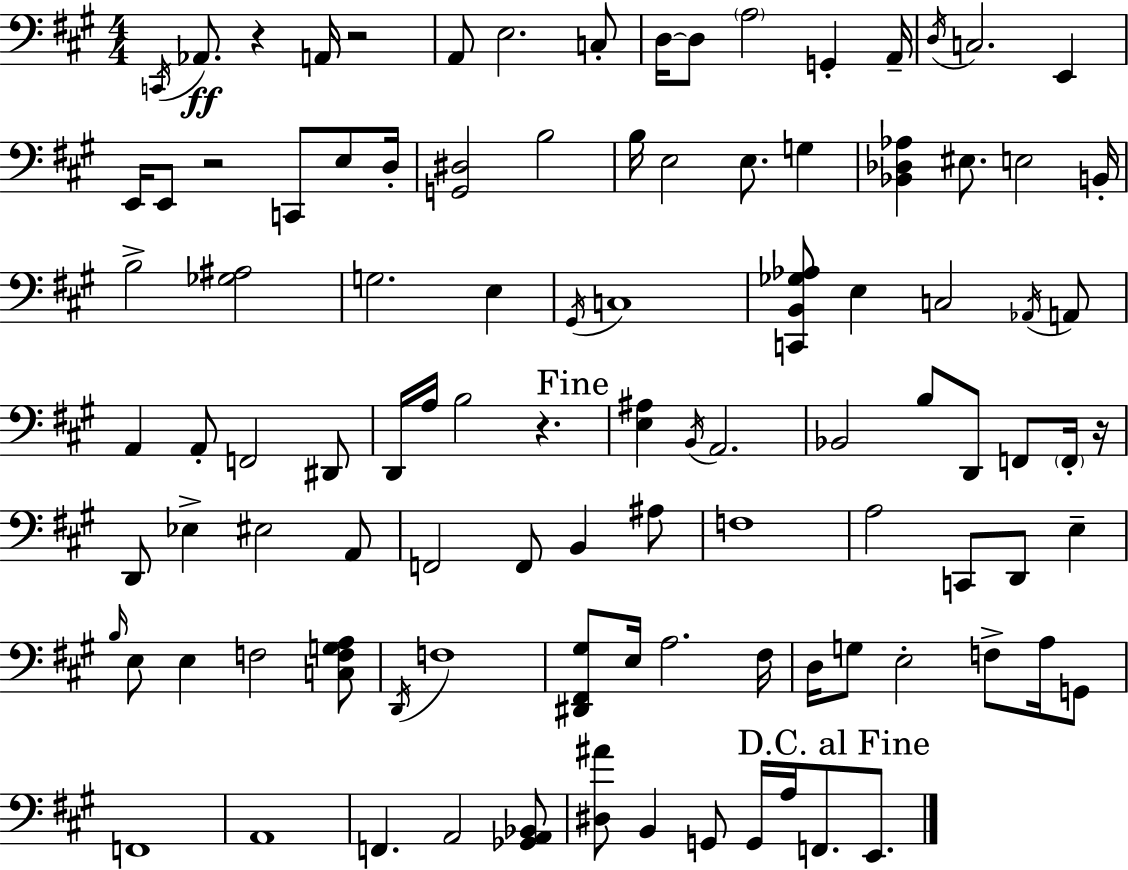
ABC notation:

X:1
T:
M:4/4
L:1/8
K:A clef=bass
{/=C,,/2} !ff!_A,,3/2 z2 =A,,/2 z4 | A,, E,6 .=C, | D,/2- D, A,4 .=G,,2 !tenuto!A,,/2 | {/D,/2} =C,6 E,,2 |
E,,/2 E,, z4 =C,, E, .D,/2 | [=G,,^D,]4 B,4 | B,/2 E,4 E,3/2 =G,2 | [_B,,_D,_A,]2 ^E,3/2 =E,4 .=B,,/2 |
!accent!B,4 [_G,^A,]4 | =G,6 E,2 | {/G,,/2} =C,8 | [=C,,B,,_G,_A,] E,2 =C,4 {/_A,,/2} =A,, |
A,,2 .A,, =F,,4 ^D,, | D,,/2 A,/2 B,4 z3 "^Fine"| [E,^A,]2 {/B,,/2} =A,,6 | _B,,4 =B, D,, =F,, .=F,,/2 z/2 |
D,, !accent!_E,2 ^E,4 A,, | =F,,4 =F,, B,,2 ^A, | =F,8 | A,4 =C,, D,, !tenuto!E,2 |
{B,/2} E, E,2 =F,4 [=C,=F,=G,A,] | {/D,,/2} =F,8 | [^D,,F,,G,] E,/2 A,6 F,/2 | D,/2 =G, .E,4 !accent!=F, A,/2 =G,, |
=F,,8 | A,,8 | =F,,3 A,,4 [_G,,A,,_B,,] | [^D,^A] B,,2 =G,, =G,,/2 =A,/2 =F,,3/2 E,,3/2 "^D.C. al Fine"|]